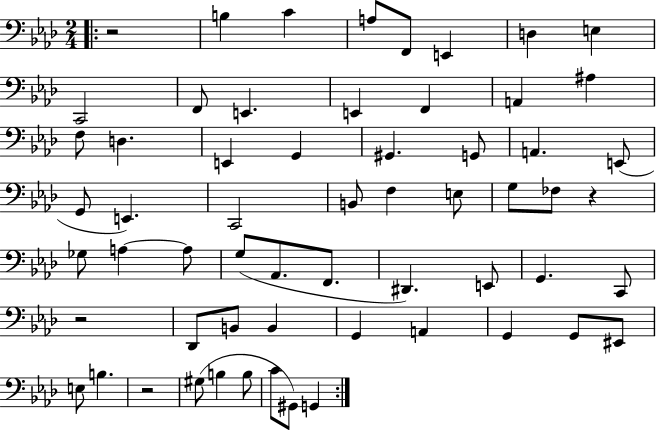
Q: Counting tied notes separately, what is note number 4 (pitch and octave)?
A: F2